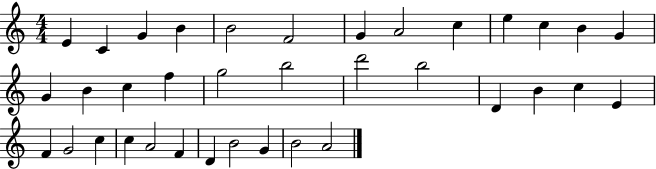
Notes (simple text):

E4/q C4/q G4/q B4/q B4/h F4/h G4/q A4/h C5/q E5/q C5/q B4/q G4/q G4/q B4/q C5/q F5/q G5/h B5/h D6/h B5/h D4/q B4/q C5/q E4/q F4/q G4/h C5/q C5/q A4/h F4/q D4/q B4/h G4/q B4/h A4/h